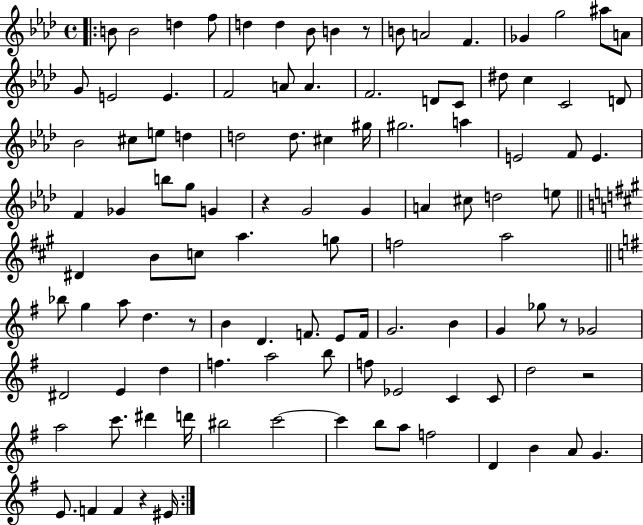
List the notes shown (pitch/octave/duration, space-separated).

B4/e B4/h D5/q F5/e D5/q D5/q Bb4/e B4/q R/e B4/e A4/h F4/q. Gb4/q G5/h A#5/e A4/e G4/e E4/h E4/q. F4/h A4/e A4/q. F4/h. D4/e C4/e D#5/e C5/q C4/h D4/e Bb4/h C#5/e E5/e D5/q D5/h D5/e. C#5/q G#5/s G#5/h. A5/q E4/h F4/e E4/q. F4/q Gb4/q B5/e G5/e G4/q R/q G4/h G4/q A4/q C#5/e D5/h E5/e D#4/q B4/e C5/e A5/q. G5/e F5/h A5/h Bb5/e G5/q A5/e D5/q. R/e B4/q D4/q. F4/e. E4/e F4/s G4/h. B4/q G4/q Gb5/e R/e Gb4/h D#4/h E4/q D5/q F5/q. A5/h B5/e F5/e Eb4/h C4/q C4/e D5/h R/h A5/h C6/e. D#6/q D6/s B#5/h C6/h C6/q B5/e A5/e F5/h D4/q B4/q A4/e G4/q. E4/e. F4/q F4/q R/q E#4/s